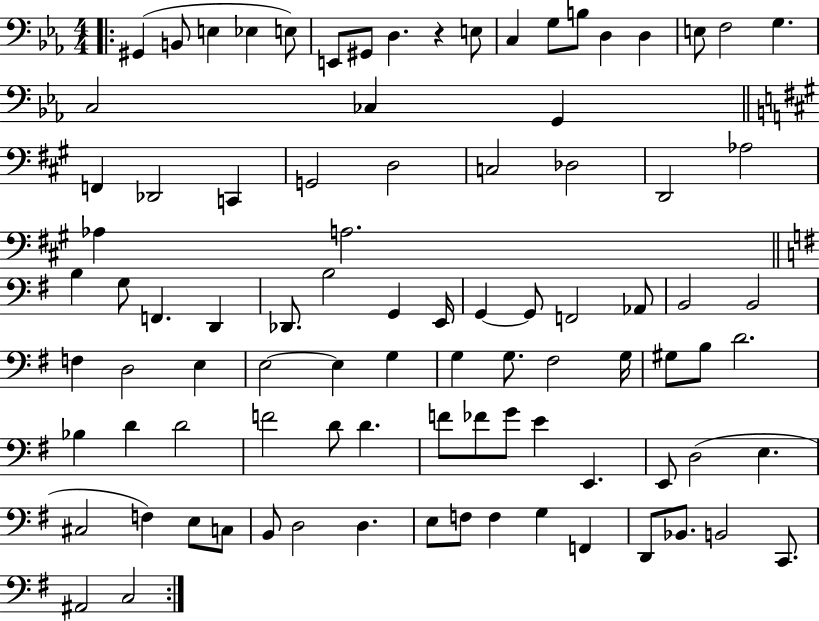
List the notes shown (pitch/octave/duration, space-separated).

G#2/q B2/e E3/q Eb3/q E3/e E2/e G#2/e D3/q. R/q E3/e C3/q G3/e B3/e D3/q D3/q E3/e F3/h G3/q. C3/h Cb3/q G2/q F2/q Db2/h C2/q G2/h D3/h C3/h Db3/h D2/h Ab3/h Ab3/q A3/h. B3/q G3/e F2/q. D2/q Db2/e. B3/h G2/q E2/s G2/q G2/e F2/h Ab2/e B2/h B2/h F3/q D3/h E3/q E3/h E3/q G3/q G3/q G3/e. F#3/h G3/s G#3/e B3/e D4/h. Bb3/q D4/q D4/h F4/h D4/e D4/q. F4/e Fb4/e G4/e E4/q E2/q. E2/e D3/h E3/q. C#3/h F3/q E3/e C3/e B2/e D3/h D3/q. E3/e F3/e F3/q G3/q F2/q D2/e Bb2/e. B2/h C2/e. A#2/h C3/h